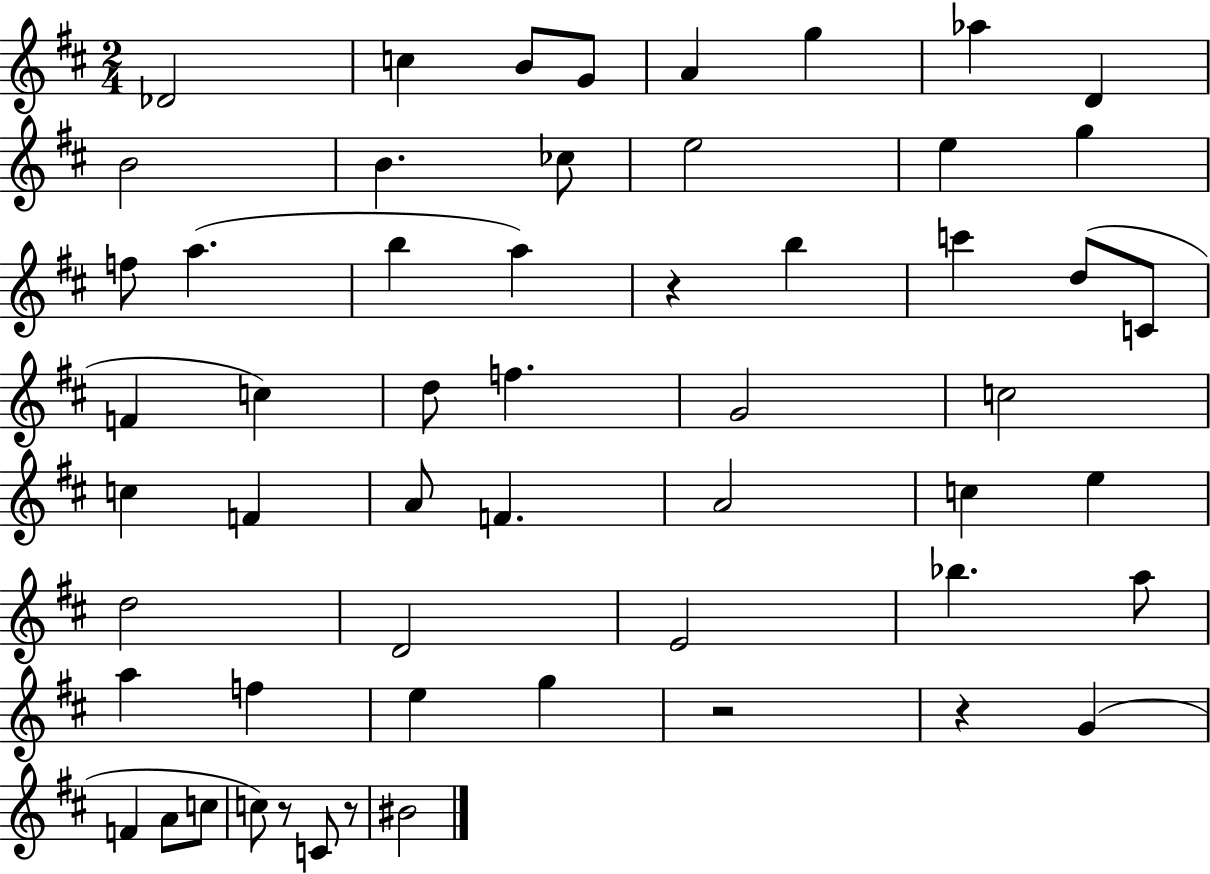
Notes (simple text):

Db4/h C5/q B4/e G4/e A4/q G5/q Ab5/q D4/q B4/h B4/q. Cb5/e E5/h E5/q G5/q F5/e A5/q. B5/q A5/q R/q B5/q C6/q D5/e C4/e F4/q C5/q D5/e F5/q. G4/h C5/h C5/q F4/q A4/e F4/q. A4/h C5/q E5/q D5/h D4/h E4/h Bb5/q. A5/e A5/q F5/q E5/q G5/q R/h R/q G4/q F4/q A4/e C5/e C5/e R/e C4/e R/e B#4/h